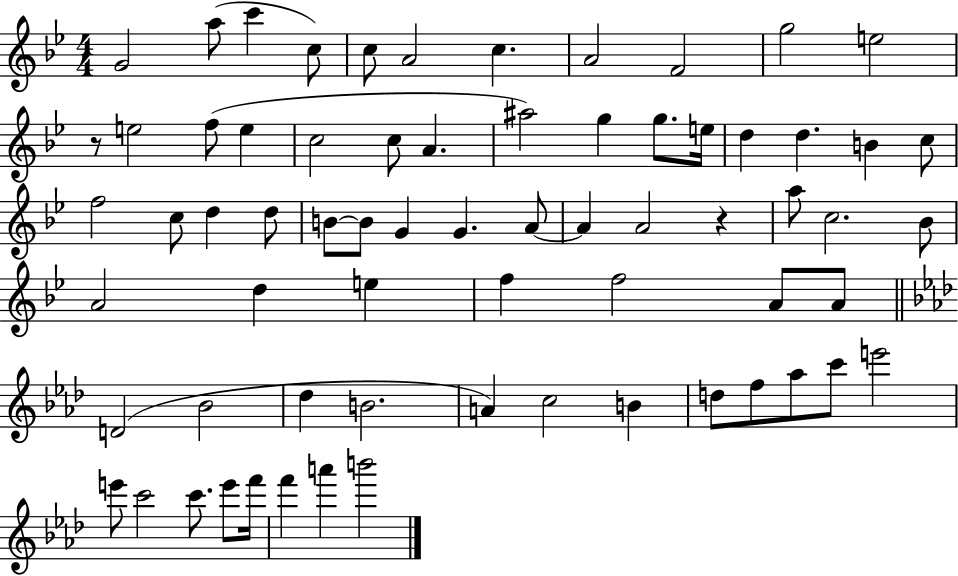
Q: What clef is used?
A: treble